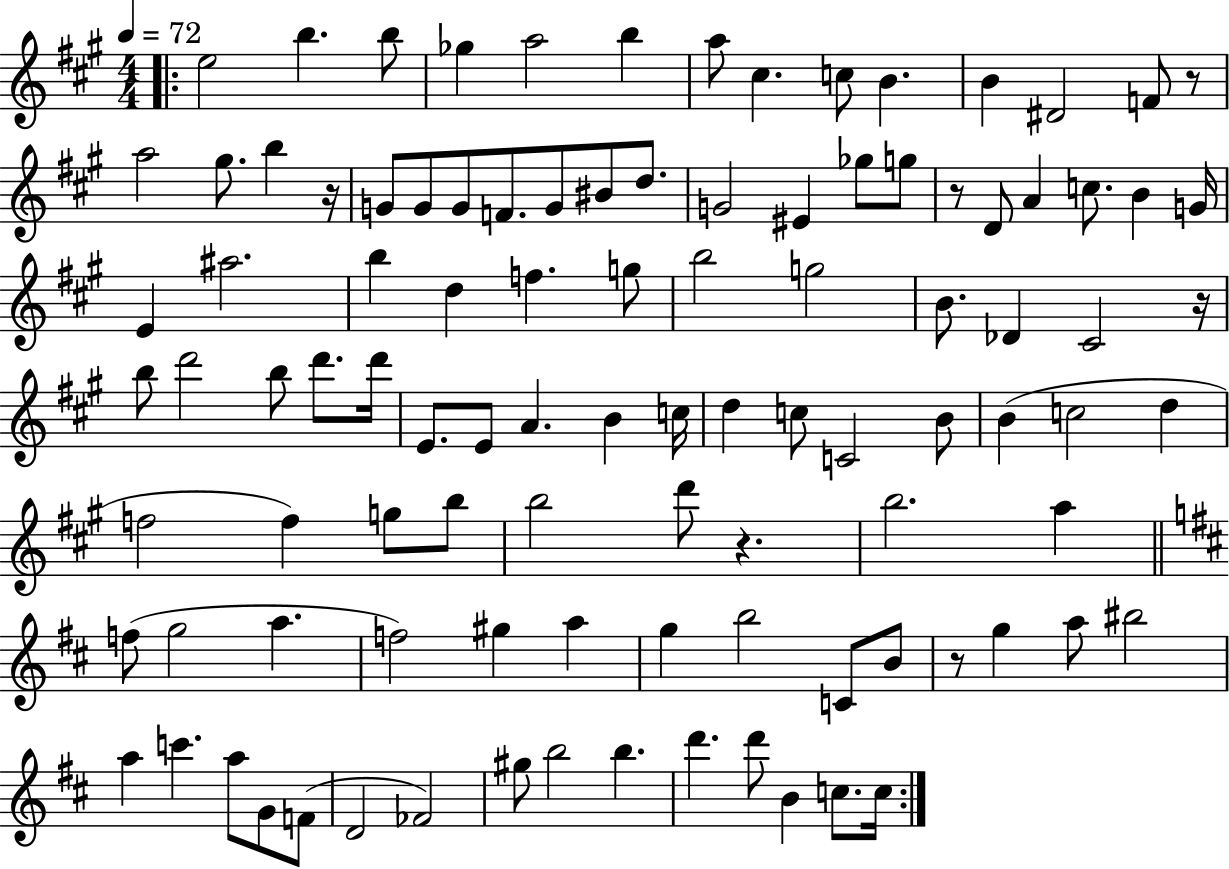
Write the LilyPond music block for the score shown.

{
  \clef treble
  \numericTimeSignature
  \time 4/4
  \key a \major
  \tempo 4 = 72
  \repeat volta 2 { \bar ".|:" e''2 b''4. b''8 | ges''4 a''2 b''4 | a''8 cis''4. c''8 b'4. | b'4 dis'2 f'8 r8 | \break a''2 gis''8. b''4 r16 | g'8 g'8 g'8 f'8. g'8 bis'8 d''8. | g'2 eis'4 ges''8 g''8 | r8 d'8 a'4 c''8. b'4 g'16 | \break e'4 ais''2. | b''4 d''4 f''4. g''8 | b''2 g''2 | b'8. des'4 cis'2 r16 | \break b''8 d'''2 b''8 d'''8. d'''16 | e'8. e'8 a'4. b'4 c''16 | d''4 c''8 c'2 b'8 | b'4( c''2 d''4 | \break f''2 f''4) g''8 b''8 | b''2 d'''8 r4. | b''2. a''4 | \bar "||" \break \key d \major f''8( g''2 a''4. | f''2) gis''4 a''4 | g''4 b''2 c'8 b'8 | r8 g''4 a''8 bis''2 | \break a''4 c'''4. a''8 g'8 f'8( | d'2 fes'2) | gis''8 b''2 b''4. | d'''4. d'''8 b'4 c''8. c''16 | \break }
}